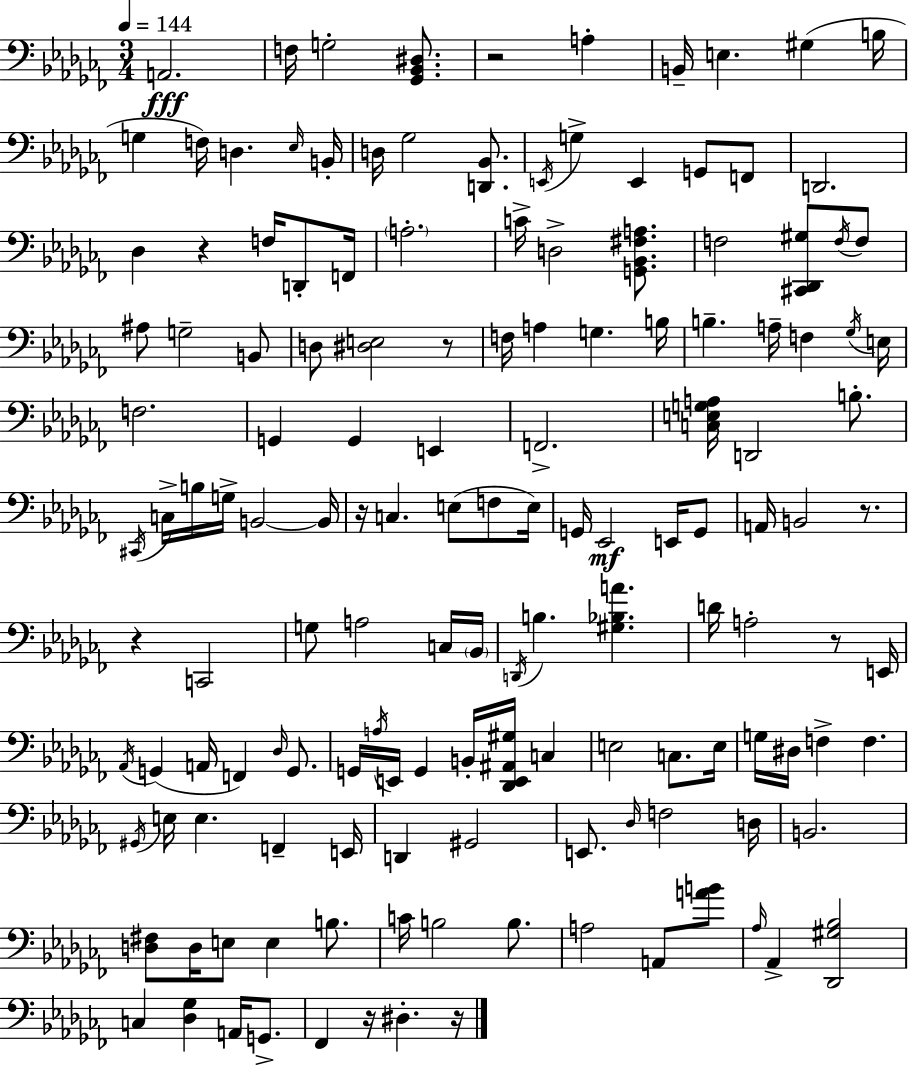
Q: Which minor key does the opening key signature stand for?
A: Ab minor